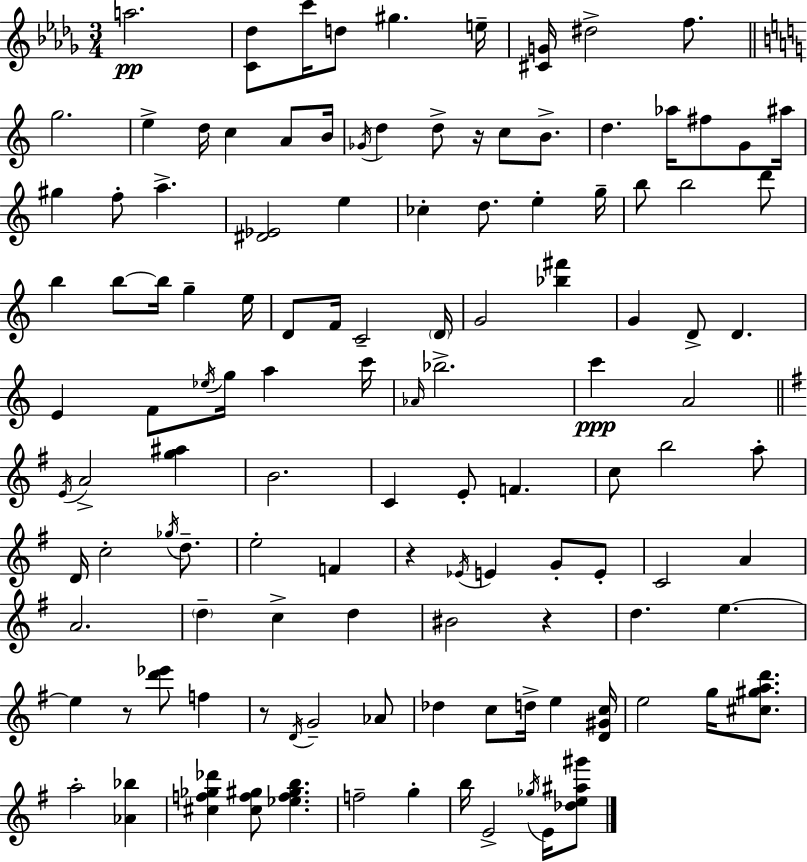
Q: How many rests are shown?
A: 5